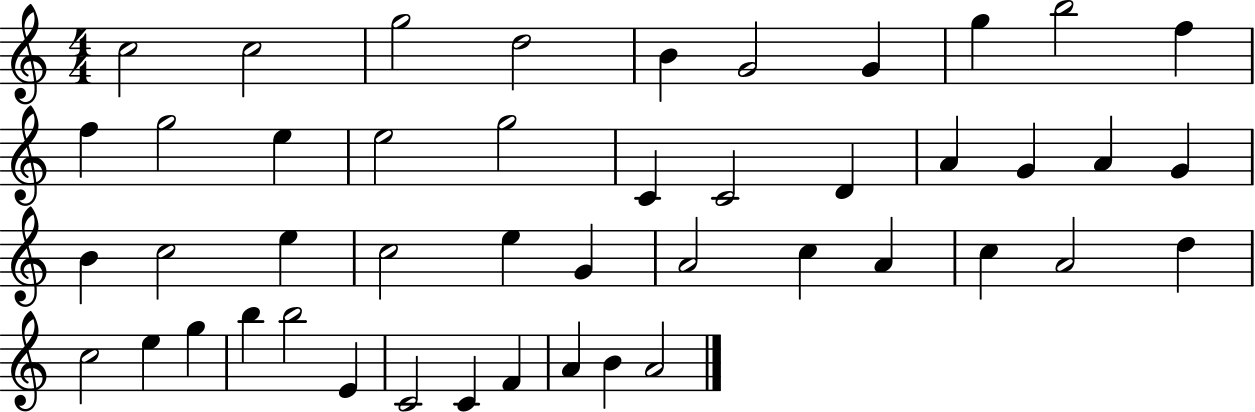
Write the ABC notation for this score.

X:1
T:
M:4/4
L:1/8
K:C
c4 c4 | g4 d4 | B2 G4 G2 | g2 b4 f2 |
f2 g4 e2 | e4 g4 | C2 C4 D2 | A2 G2 A2 G2 |
B2 c4 e2 | c4 e2 G2 | A4 c2 A2 | c2 A4 d2 |
c4 e2 g2 | b2 b4 E2 | C4 C2 F2 | A2 B2 A4 |]